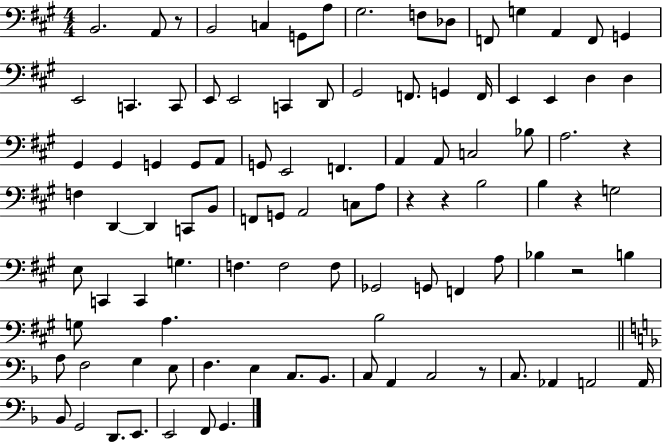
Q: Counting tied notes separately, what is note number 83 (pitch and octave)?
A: C3